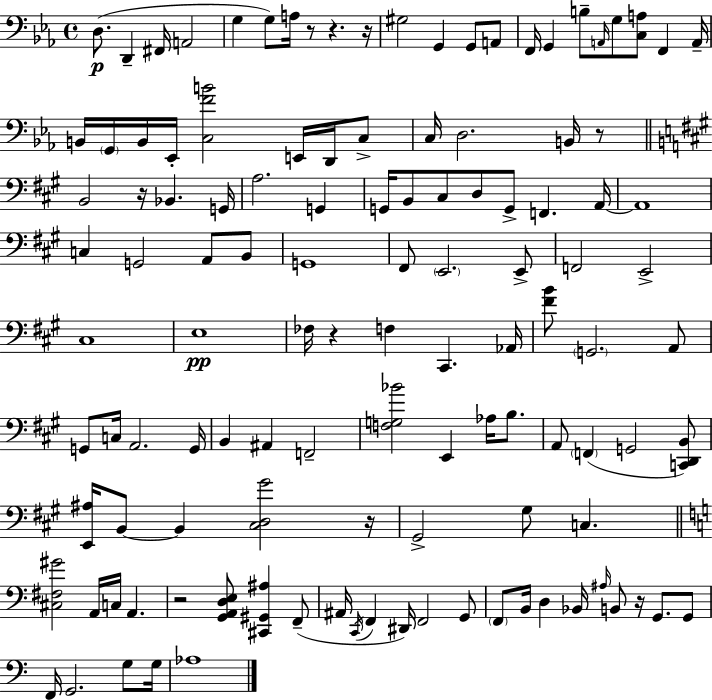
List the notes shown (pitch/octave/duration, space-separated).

D3/e. D2/q F#2/s A2/h G3/q G3/e A3/s R/e R/q. R/s G#3/h G2/q G2/e A2/e F2/s G2/q B3/e {A2/s} G3/e [C3,A3]/e F2/q A2/s B2/s G2/s B2/s Eb2/s [C3,F4,B4]/h E2/s D2/s C3/e C3/s D3/h. B2/s R/e B2/h R/s Bb2/q. G2/s A3/h. G2/q G2/s B2/e C#3/e D3/e G2/e F2/q. A2/s A2/w C3/q G2/h A2/e B2/e G2/w F#2/e E2/h. E2/e F2/h E2/h C#3/w E3/w Fb3/s R/q F3/q C#2/q. Ab2/s [F#4,B4]/e G2/h. A2/e G2/e C3/s A2/h. G2/s B2/q A#2/q F2/h [F3,G3,Bb4]/h E2/q Ab3/s B3/e. A2/e F2/q G2/h [C2,D2,B2]/e [E2,A#3]/s B2/e B2/q [C#3,D3,G#4]/h R/s G#2/h G#3/e C3/q. [C#3,F#3,G#4]/h A2/s C3/s A2/q. R/h [G2,A2,D3,E3]/e [C#2,G#2,A#3]/q F2/e A#2/s {C2/s} F2/q D#2/s F2/h G2/e F2/e B2/s D3/q Bb2/s {A#3/s} B2/e R/s G2/e. G2/e F2/s G2/h. G3/e G3/s Ab3/w